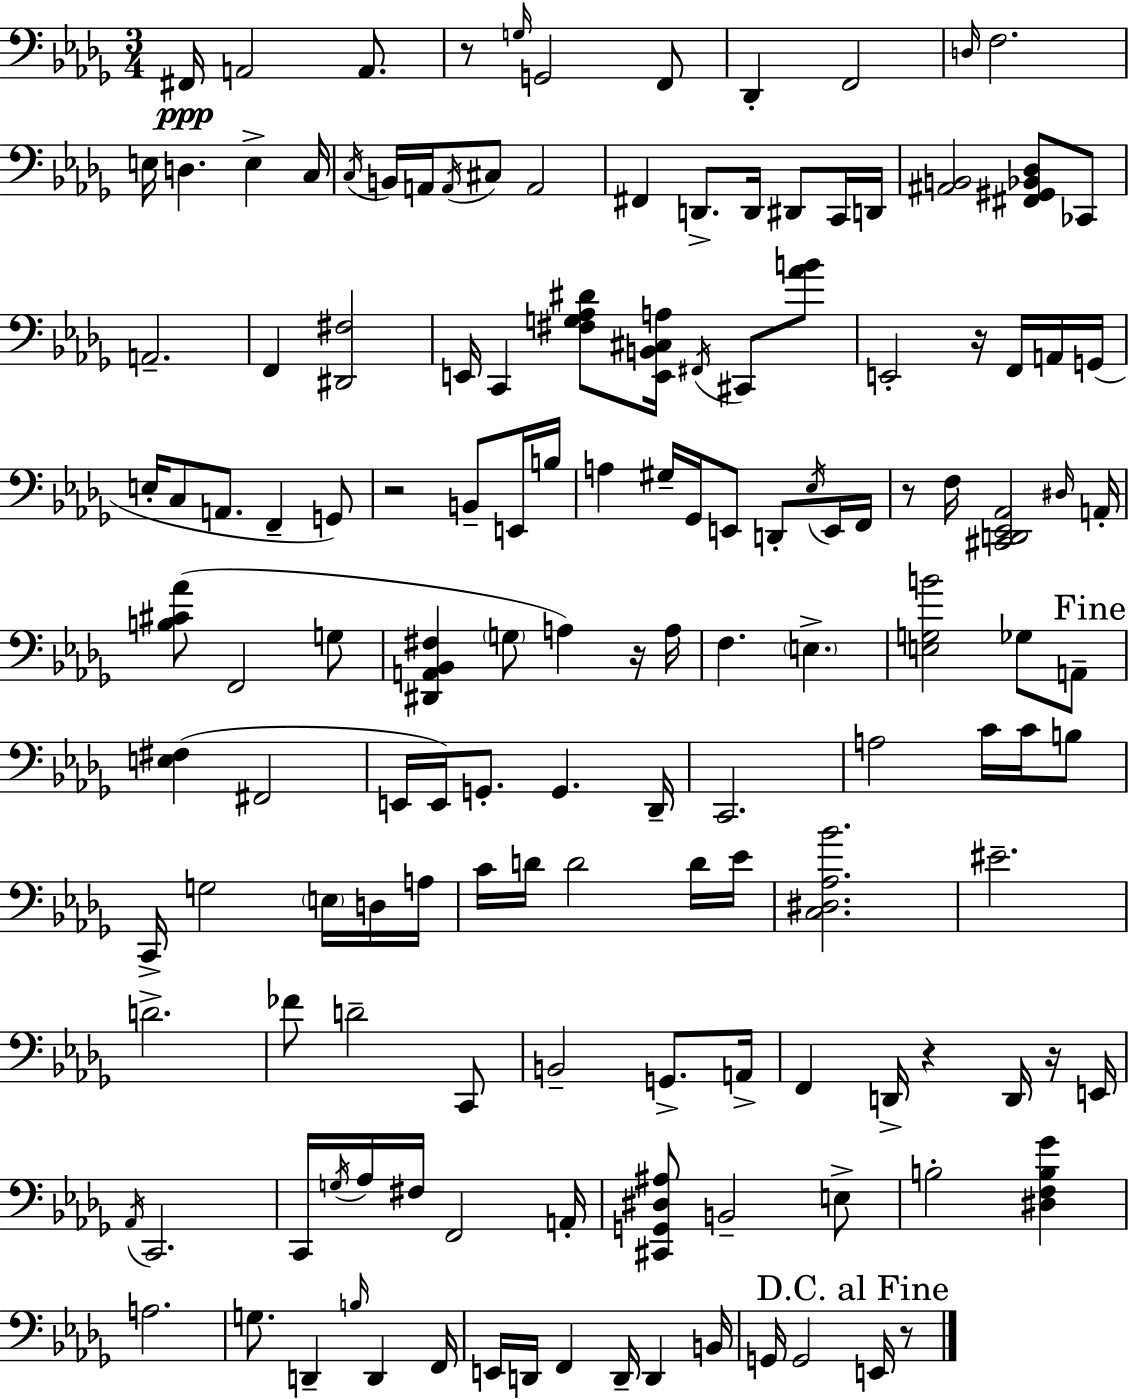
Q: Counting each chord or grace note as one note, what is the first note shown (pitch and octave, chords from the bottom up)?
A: F#2